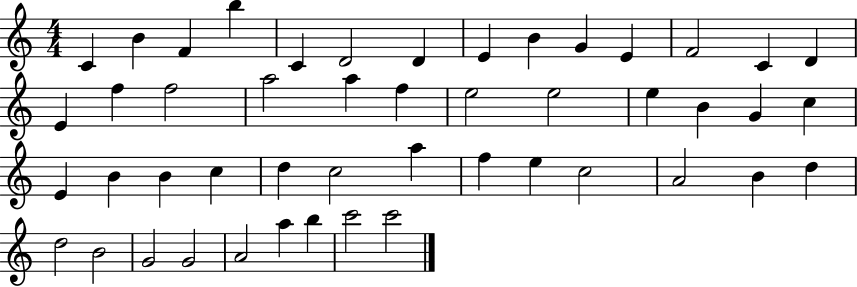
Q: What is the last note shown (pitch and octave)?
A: C6